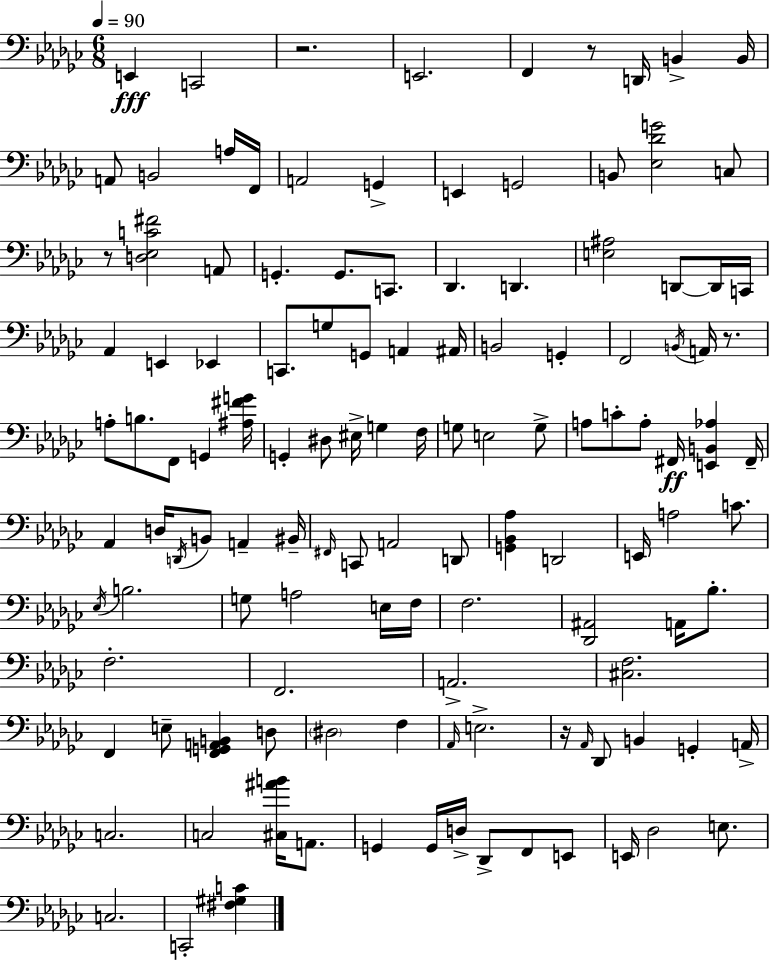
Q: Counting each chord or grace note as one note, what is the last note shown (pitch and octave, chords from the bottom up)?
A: [F#3,G#3,C4]